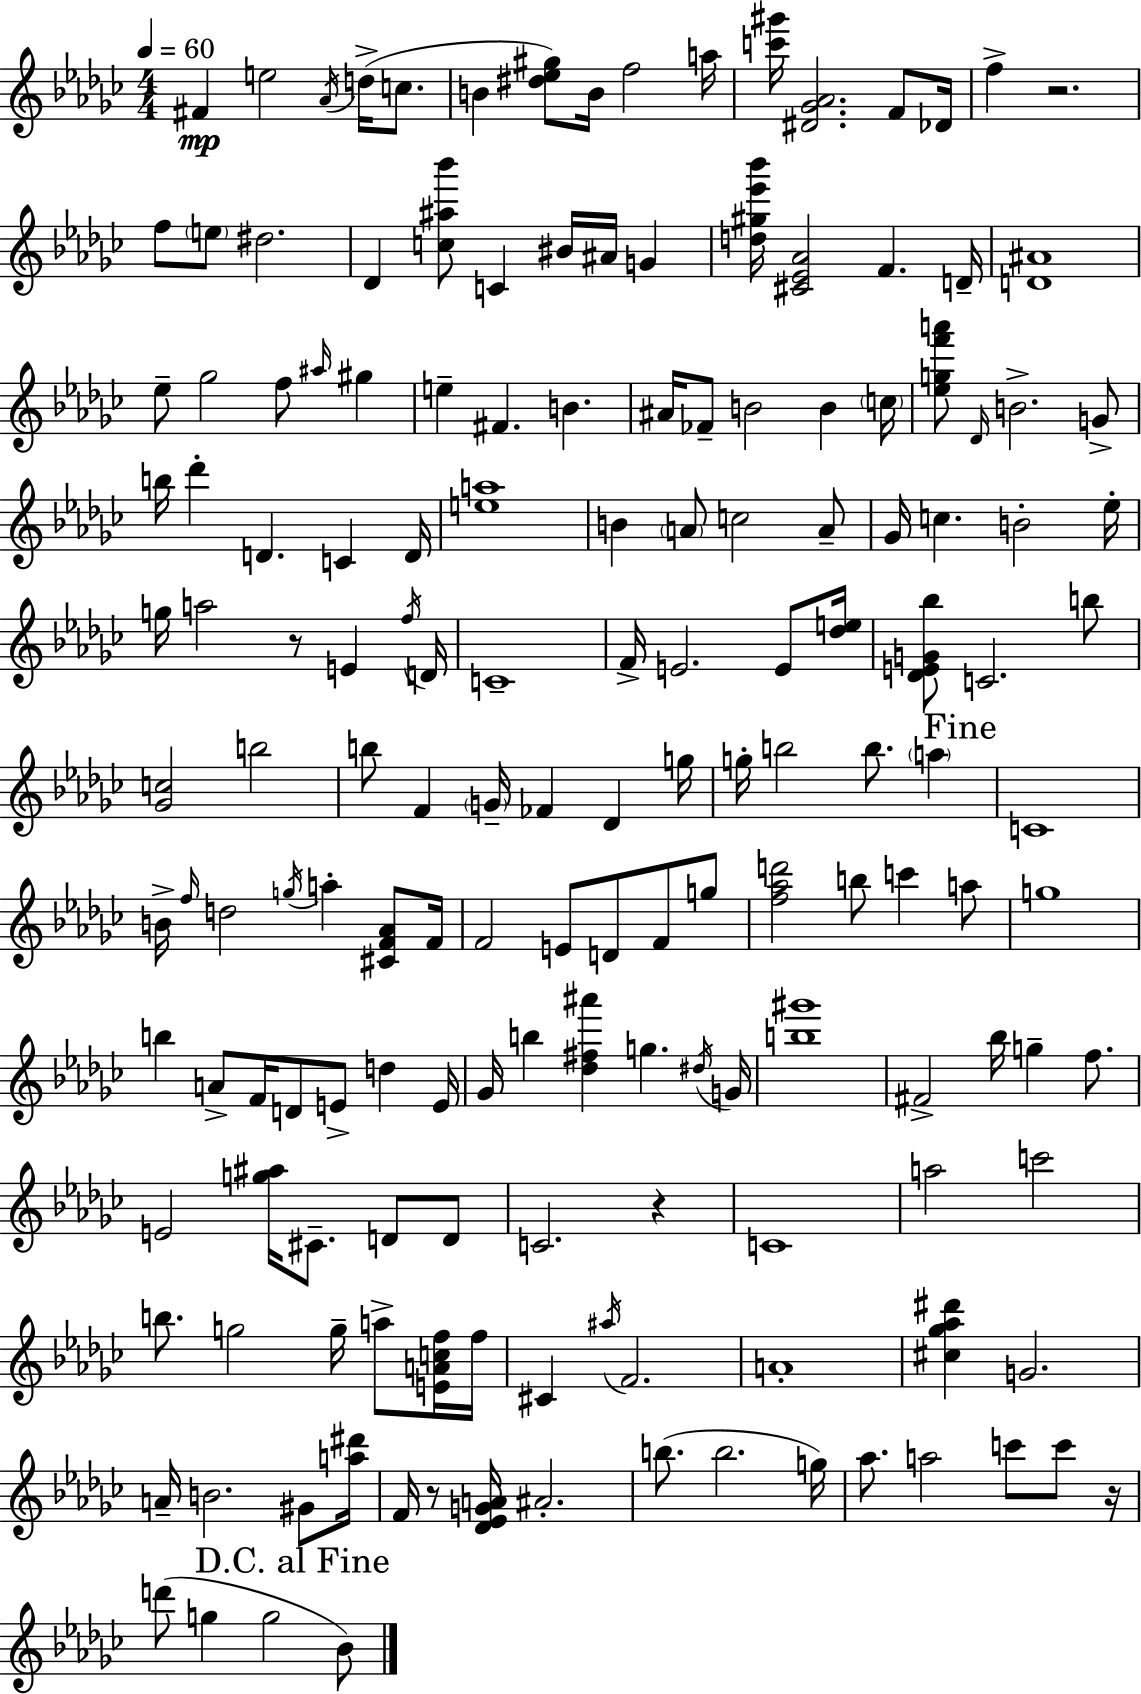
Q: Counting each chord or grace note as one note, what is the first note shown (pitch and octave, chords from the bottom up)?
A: F#4